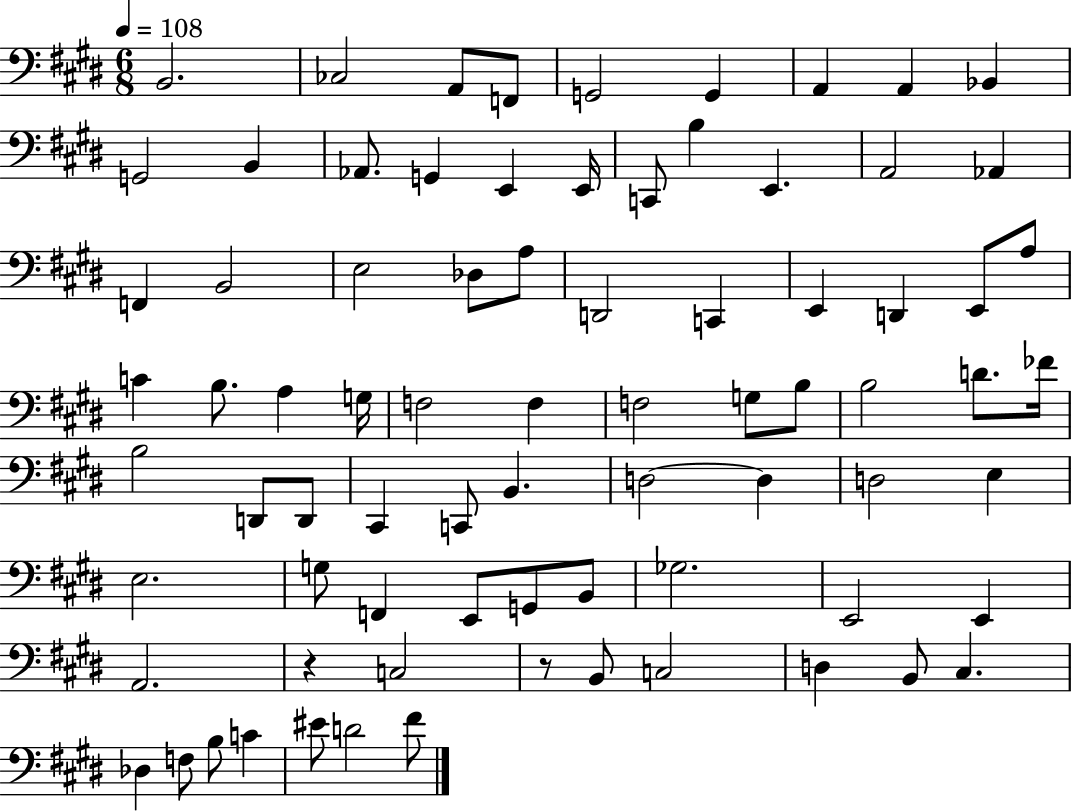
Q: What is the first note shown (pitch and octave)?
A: B2